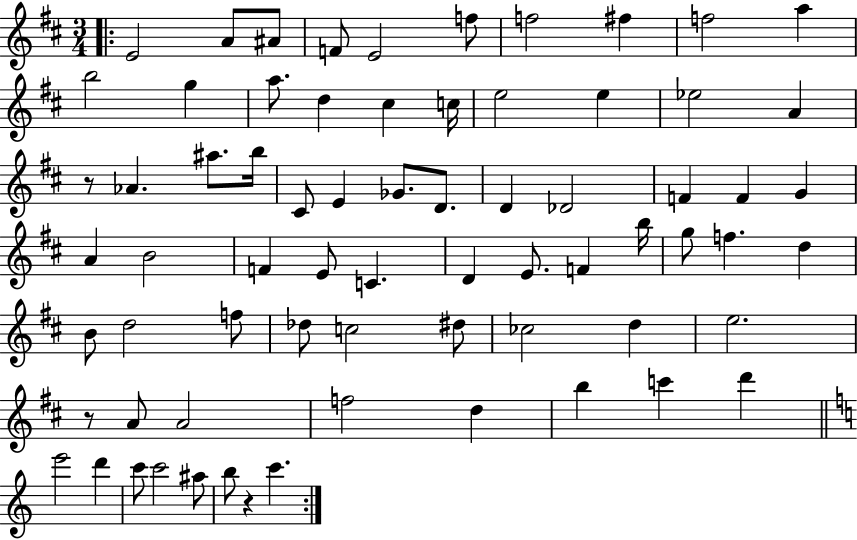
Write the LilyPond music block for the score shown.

{
  \clef treble
  \numericTimeSignature
  \time 3/4
  \key d \major
  \repeat volta 2 { \bar ".|:" e'2 a'8 ais'8 | f'8 e'2 f''8 | f''2 fis''4 | f''2 a''4 | \break b''2 g''4 | a''8. d''4 cis''4 c''16 | e''2 e''4 | ees''2 a'4 | \break r8 aes'4. ais''8. b''16 | cis'8 e'4 ges'8. d'8. | d'4 des'2 | f'4 f'4 g'4 | \break a'4 b'2 | f'4 e'8 c'4. | d'4 e'8. f'4 b''16 | g''8 f''4. d''4 | \break b'8 d''2 f''8 | des''8 c''2 dis''8 | ces''2 d''4 | e''2. | \break r8 a'8 a'2 | f''2 d''4 | b''4 c'''4 d'''4 | \bar "||" \break \key a \minor e'''2 d'''4 | c'''8 c'''2 ais''8 | b''8 r4 c'''4. | }
}